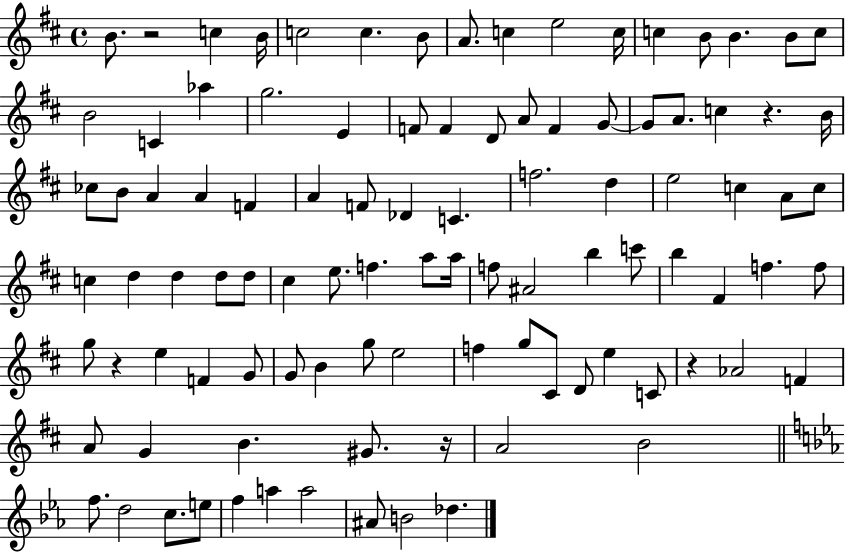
X:1
T:
M:C
L:1/8
K:D
B3/2 z4 =c2 B/2 | =c4 =c3 B | A3/2 =c2 e4 =c/2 | =c2 B B3 B =c |
B4 =C2 _a2 | g6 E2 | =F =F2 D A =F2 G- | G A3/2 =c2 z3 B/2 |
_c B A2 A2 =F2 | A2 =F _D2 =C3 | =f6 d2 | e4 =c2 A =c |
=c2 d2 d2 d d | c2 e3/2 =f3 a a/2 | =f ^A4 b2 =c' | b2 F2 =f3 =f |
g z2 e2 =F2 G | G B2 g e4 | =f2 g C D e2 =C | z2 _A4 =F2 |
A G2 B3 ^G3/2 z/2 | A4 B4 ||
K:Eb
f3/2 d4 c3/2 =e | f2 =a2 =a4 | ^A =B4 _d3 |]